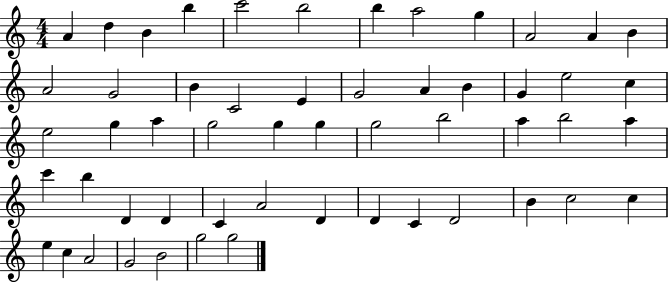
X:1
T:
M:4/4
L:1/8
K:C
A2 d2 B2 b2 | c'4 b4 | b2 a4 g2 | A4 A2 B2 |
A4 G4 | B2 C4 E2 | G4 A2 B2 | G2 e4 c2 |
e4 g2 a2 | g4 g2 g2 | g4 b4 | a2 b4 a2 |
c'2 b2 D2 D2 | C2 A4 D2 | D2 C2 D4 | B2 c4 c2 |
e2 c2 A4 | G4 B4 | g4 g4 |]